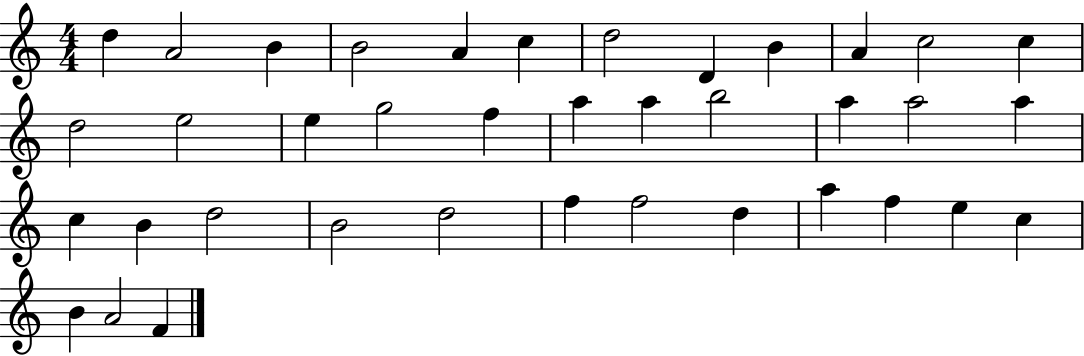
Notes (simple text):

D5/q A4/h B4/q B4/h A4/q C5/q D5/h D4/q B4/q A4/q C5/h C5/q D5/h E5/h E5/q G5/h F5/q A5/q A5/q B5/h A5/q A5/h A5/q C5/q B4/q D5/h B4/h D5/h F5/q F5/h D5/q A5/q F5/q E5/q C5/q B4/q A4/h F4/q